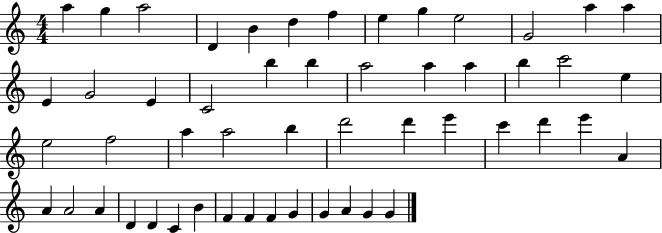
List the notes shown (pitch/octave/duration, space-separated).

A5/q G5/q A5/h D4/q B4/q D5/q F5/q E5/q G5/q E5/h G4/h A5/q A5/q E4/q G4/h E4/q C4/h B5/q B5/q A5/h A5/q A5/q B5/q C6/h E5/q E5/h F5/h A5/q A5/h B5/q D6/h D6/q E6/q C6/q D6/q E6/q A4/q A4/q A4/h A4/q D4/q D4/q C4/q B4/q F4/q F4/q F4/q G4/q G4/q A4/q G4/q G4/q